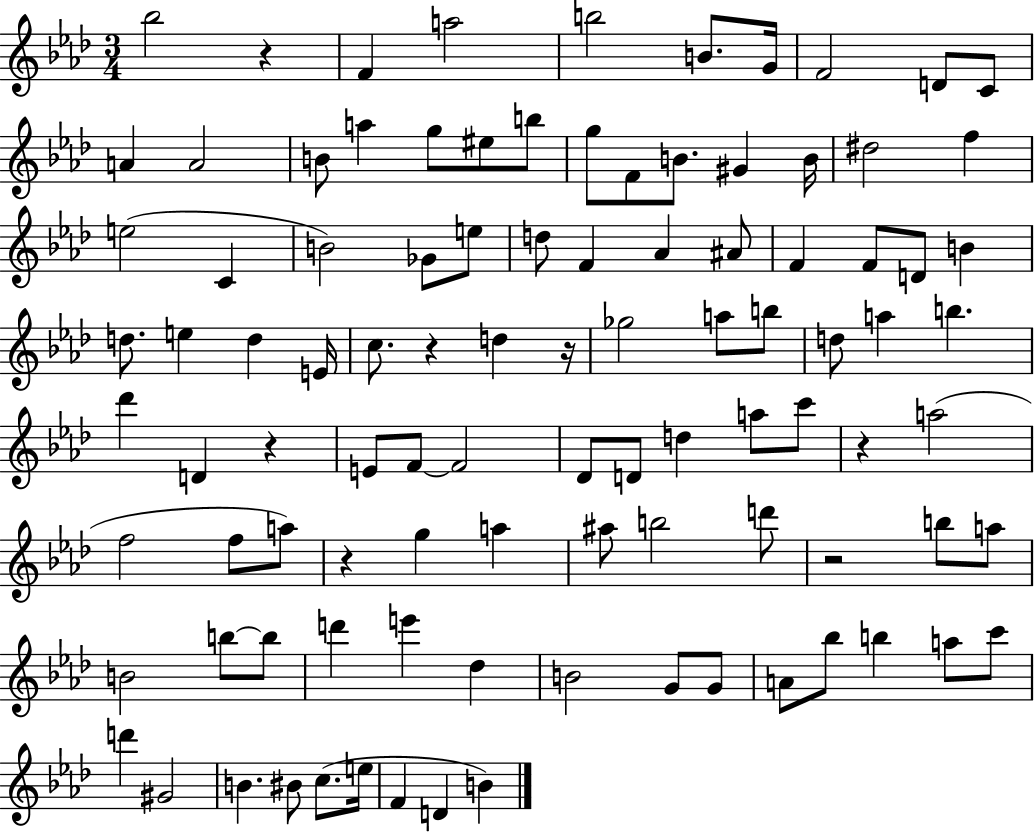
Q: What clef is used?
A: treble